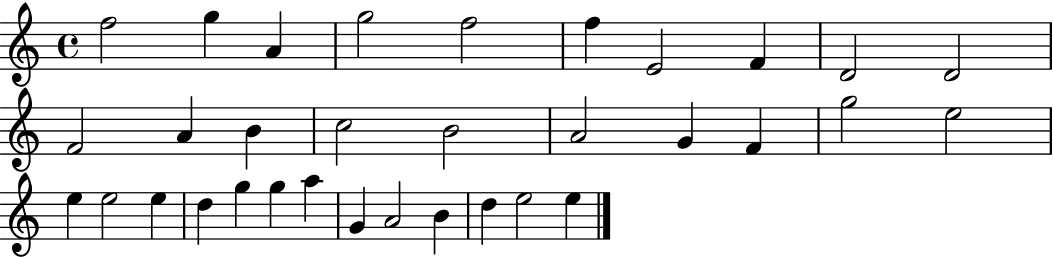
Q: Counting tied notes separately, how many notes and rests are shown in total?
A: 33